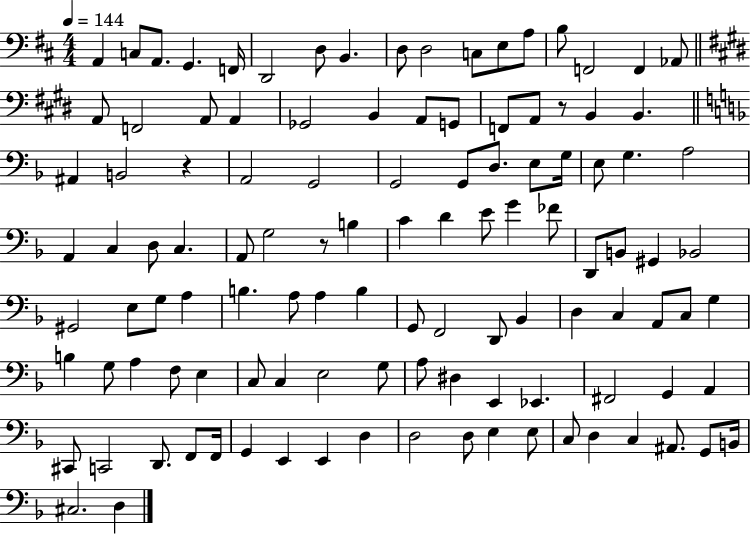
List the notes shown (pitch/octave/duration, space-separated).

A2/q C3/e A2/e. G2/q. F2/s D2/h D3/e B2/q. D3/e D3/h C3/e E3/e A3/e B3/e F2/h F2/q Ab2/e A2/e F2/h A2/e A2/q Gb2/h B2/q A2/e G2/e F2/e A2/e R/e B2/q B2/q. A#2/q B2/h R/q A2/h G2/h G2/h G2/e D3/e. E3/e G3/s E3/e G3/q. A3/h A2/q C3/q D3/e C3/q. A2/e G3/h R/e B3/q C4/q D4/q E4/e G4/q Fb4/e D2/e B2/e G#2/q Bb2/h G#2/h E3/e G3/e A3/q B3/q. A3/e A3/q B3/q G2/e F2/h D2/e Bb2/q D3/q C3/q A2/e C3/e G3/q B3/q G3/e A3/q F3/e E3/q C3/e C3/q E3/h G3/e A3/e D#3/q E2/q Eb2/q. F#2/h G2/q A2/q C#2/e C2/h D2/e. F2/e F2/s G2/q E2/q E2/q D3/q D3/h D3/e E3/q E3/e C3/e D3/q C3/q A#2/e. G2/e B2/s C#3/h. D3/q